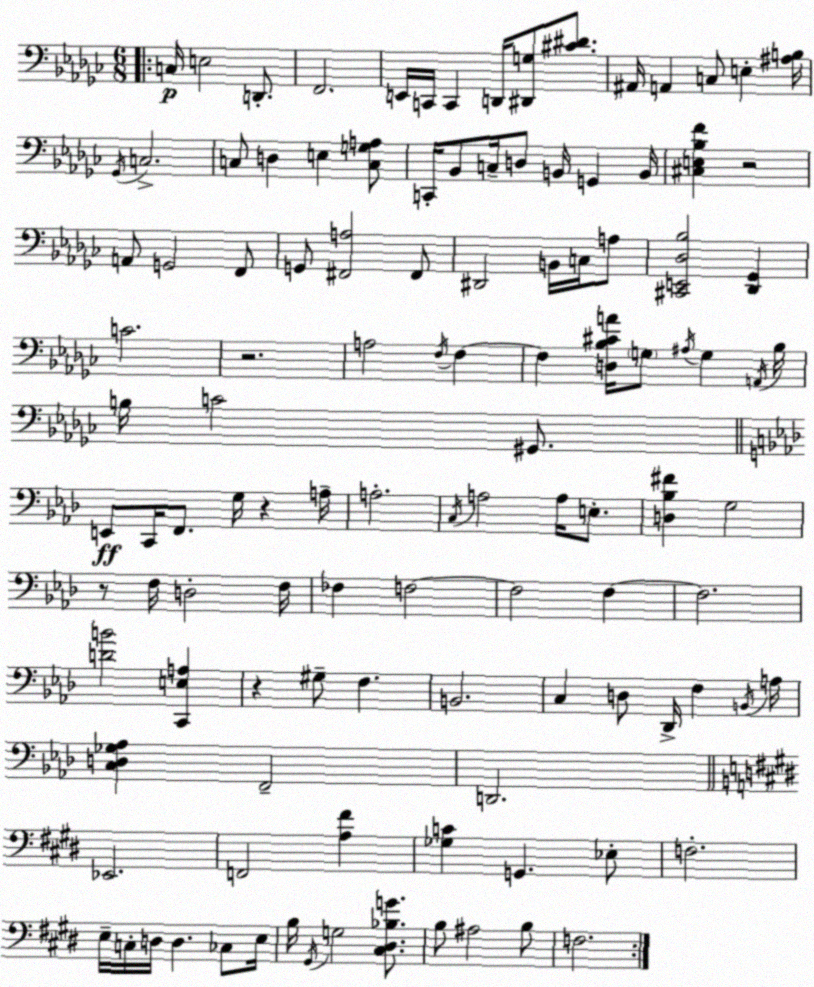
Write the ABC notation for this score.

X:1
T:
M:6/8
L:1/8
K:Ebm clef=bass
|: !p!=C,/2 =E,4 .=D,,3/2 | F,,6 | =E,,/2 =C,,/2 =C,,2 =D,,/2 [^D,,=G,] [^C^D]3/2 | ^A,,/2 =A,,2 =C, .=E,2 [^A,=B,]/2 |
{/G,,/2} !accent!=C,6 | =C, =D,2 =E,2 [=C,=G,=A,] | .=C,,/2 B,, !tenuto!=C,/2 =D, =B,,/2 =G,,2 =B,,/2 | [^C,=E,B,F]2 z4 |
=A,, =G,,4 F,, | =G,, [^F,,=A,]4 ^F,, | ^D,,4 =B,,/2 =C,/2 =A, | [^C,,=E,,D,B,]4 [D,,G,,]2 |
=C6 | z6 | =A,4 {/F,/2} F,2- | F,2 [=D,B,^C=A]/2 =G, {/^A,/2} =G,2 {/=A,,/2} B,/2 |
=B,/2 =C4 ^G,,3/2 ||
K:Ab clef=bass
!ff!=E,, C,,/2 F,,3/2 G,/2 z2 !tenuto!=A,/2 | .=A,6 | {/C,/2} =A,4 =A,/2 .=E,3/2 | [=D,B,^F]2 G,4 |
z F,/2 .=D,4 F,/2 | _F,2 =F,4- | F,4 F,2- | F,6 |
[=D=B]4 [C,,=E,=A,]2 | z2 !tenuto!^G, F,3 | =B,,6 | C,2 =D, !accent!_D,,/2 F,2 {/=B,,/2} =A,/2 |
[C,=D,_G,A,]2 !tenuto!F,,4 | =D,,6 ||
K:E clef=bass
_E,,6 | =F,,4 [A,^F]2 | [_G,=C]2 =G,,3 ._E, | .=F,6 |
!tenuto!E,/2 .=C,/2 =D,/2 =D,3 _C, E,/2 | B,/2 {/G,,/2} =G,4 [C,D,_B,=G]3/2 | B, ^A,4 B, | =F,6 :|